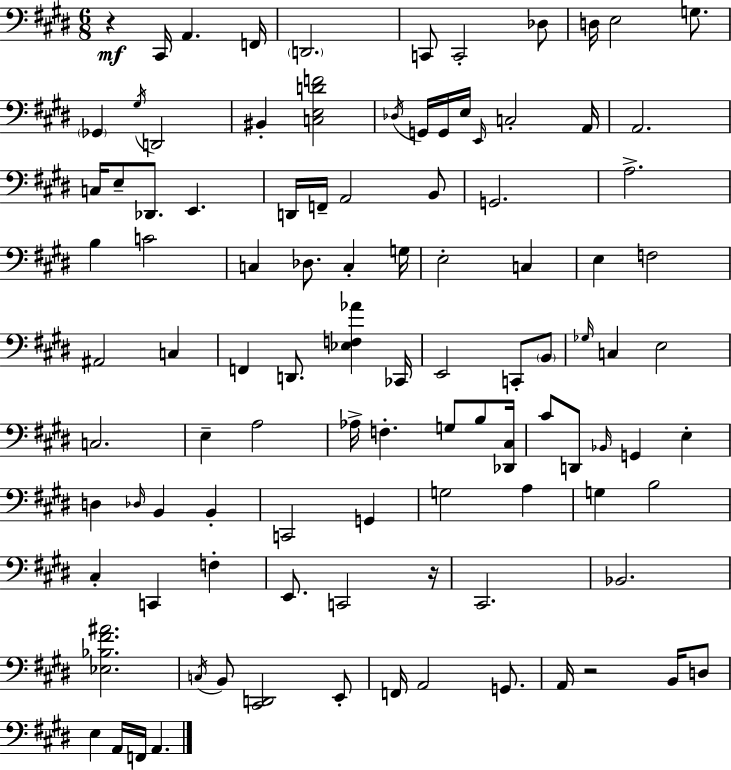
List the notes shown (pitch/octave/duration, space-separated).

R/q C#2/s A2/q. F2/s D2/h. C2/e C2/h Db3/e D3/s E3/h G3/e. Gb2/q {G#3/s} D2/h B#2/q [C3,E3,D4,F4]/h {Db3/s} G2/s G2/s E3/s {E2/s} C3/h A2/s A2/h. C3/s E3/e Db2/e. E2/q. D2/s F2/s A2/h B2/e G2/h. A3/h. B3/q C4/h C3/q Db3/e. C3/q G3/s E3/h C3/q E3/q F3/h A#2/h C3/q F2/q D2/e. [Eb3,F3,Ab4]/q Cb2/s E2/h C2/e B2/e {Gb3/s} C3/q E3/h C3/h. E3/q A3/h Ab3/s F3/q. G3/e B3/e [Db2,C#3]/s C#4/e D2/e {Bb2/s} G2/q E3/q D3/q {Db3/s} B2/q B2/q C2/h G2/q G3/h A3/q G3/q B3/h C#3/q C2/q F3/q E2/e. C2/h R/s C#2/h. Bb2/h. [Eb3,Bb3,F#4,A#4]/h. {C3/s} B2/e [C#2,D2]/h E2/e F2/s A2/h G2/e. A2/s R/h B2/s D3/e E3/q A2/s F2/s A2/q.